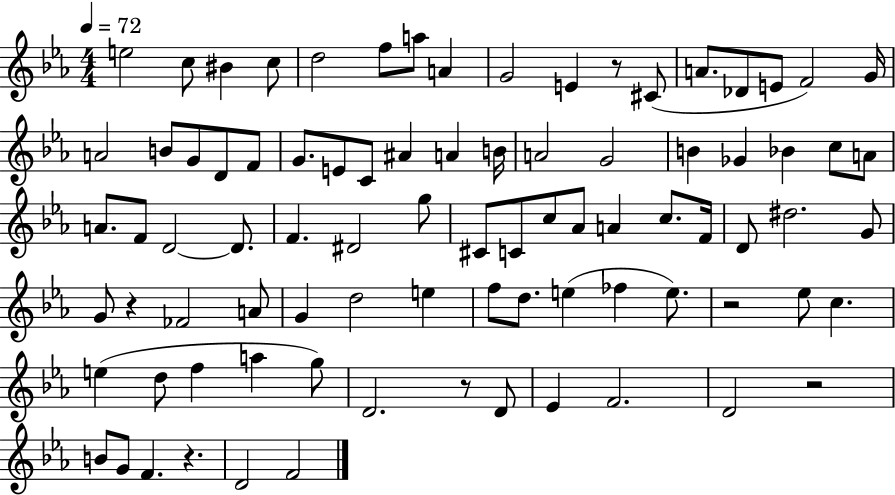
X:1
T:
M:4/4
L:1/8
Q:1/4=72
K:Eb
=e4 c ^B2 c | d4 f =a =A2 | G4 =E2 z (^C | =A3/2 _D =E F4) G/2 |
=A4 =B G D F | G3/2 =E C ^A2 =A2 =B/2 | =A4 G4 | =B2 _G2 _B2 c =A |
=A3/2 F D4- D3/2 | F3 ^D4 g | ^C =C =c A =A2 =c3/2 F/2 | D ^d6 G |
G z2 _F4 =A | G2 d4 =e2 | f d3/2 (=e2 _f2 =e3/2) | z4 e c3 |
(=e2 d f2 =a2 g) | D6 z D | E2 F6 | D4 z4 |
=B G F3 z3 | D4 F4 |]